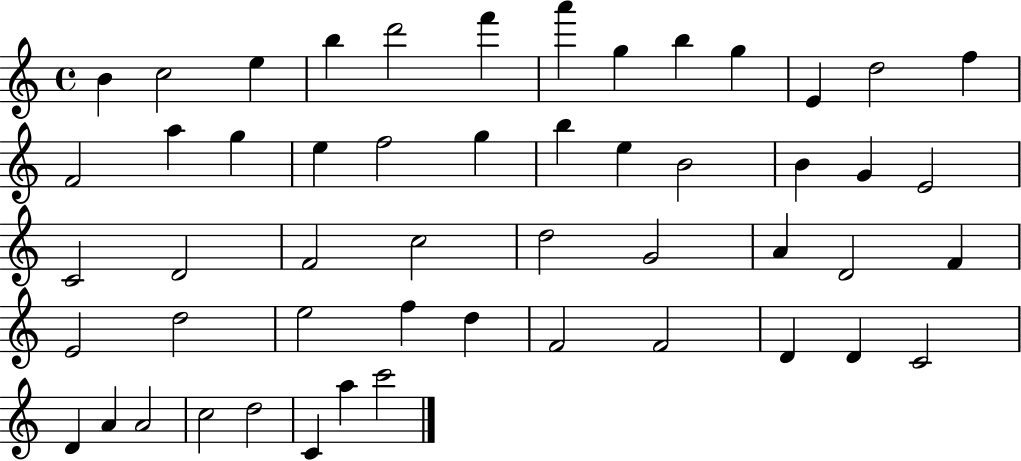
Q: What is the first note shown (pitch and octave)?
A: B4